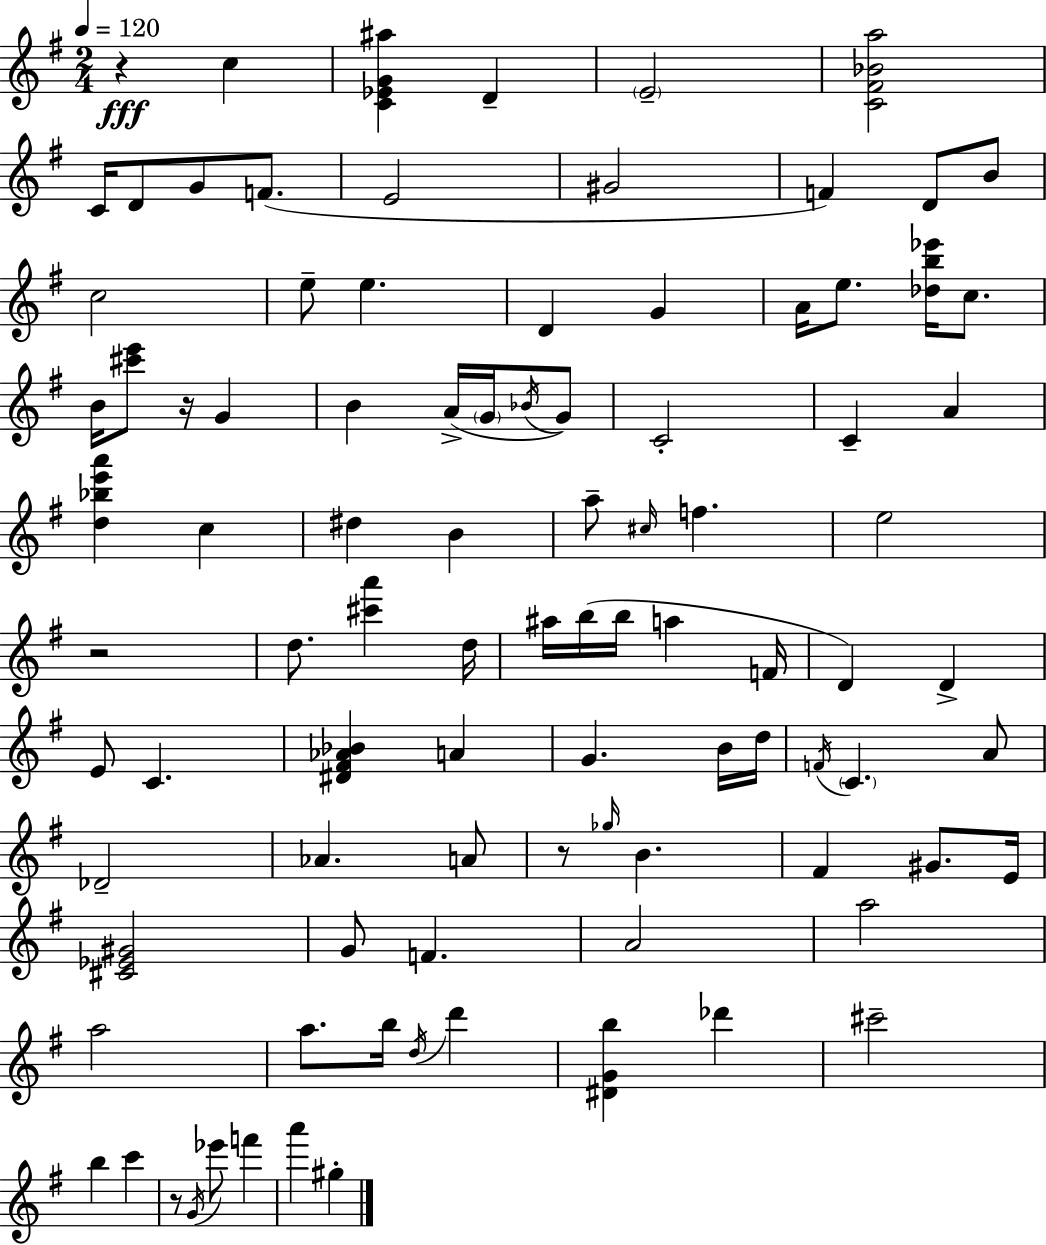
X:1
T:
M:2/4
L:1/8
Q:1/4=120
K:Em
!fff!z2 c2 | [C_EG^a]2 !tenuto!D2 | !tenuto!E4 | [CF_Ba]4 |
C/2 D G (=F3/2 | E4 | ^G4 | =F2) D B |
c4 | !tenuto!e e3 | D2 G2 | A/2 e3/2 [_db_e']/2 c3/2 |
B/2 [^c'e'] z/2 G2 | B2 (!accent!A/2 G/2 {/_B/2} G) | .C4 | !tenuto!C2 A2 |
[d_be'a']2 c2 | ^d2 B2 | !tenuto!a {^c/2} =f3 | e4 |
z4 | d3/2 [^c'a']2 d/2 | ^a/2 (b/2 b/2 =a2 =F/2 | D2) !accent!D2 |
E C3 | [^DF_A_B]2 =A2 | G3 B/2 d/2 | {/=F/2} C3 A |
!tenuto!_D4 | _A3 =A | z {_g/2} B3 | F2 ^G3/2 E/2 |
[^C_E^G]4 | G =F3 | A4 | a4 |
a4 | a3/2 b/2 {/d/2} d'2 | [^DGb]2 _d'2 | !tenuto!^c'4 |
b2 c'2 | z {/G/2} _e' =f'2 | a'2 .^g2 |]